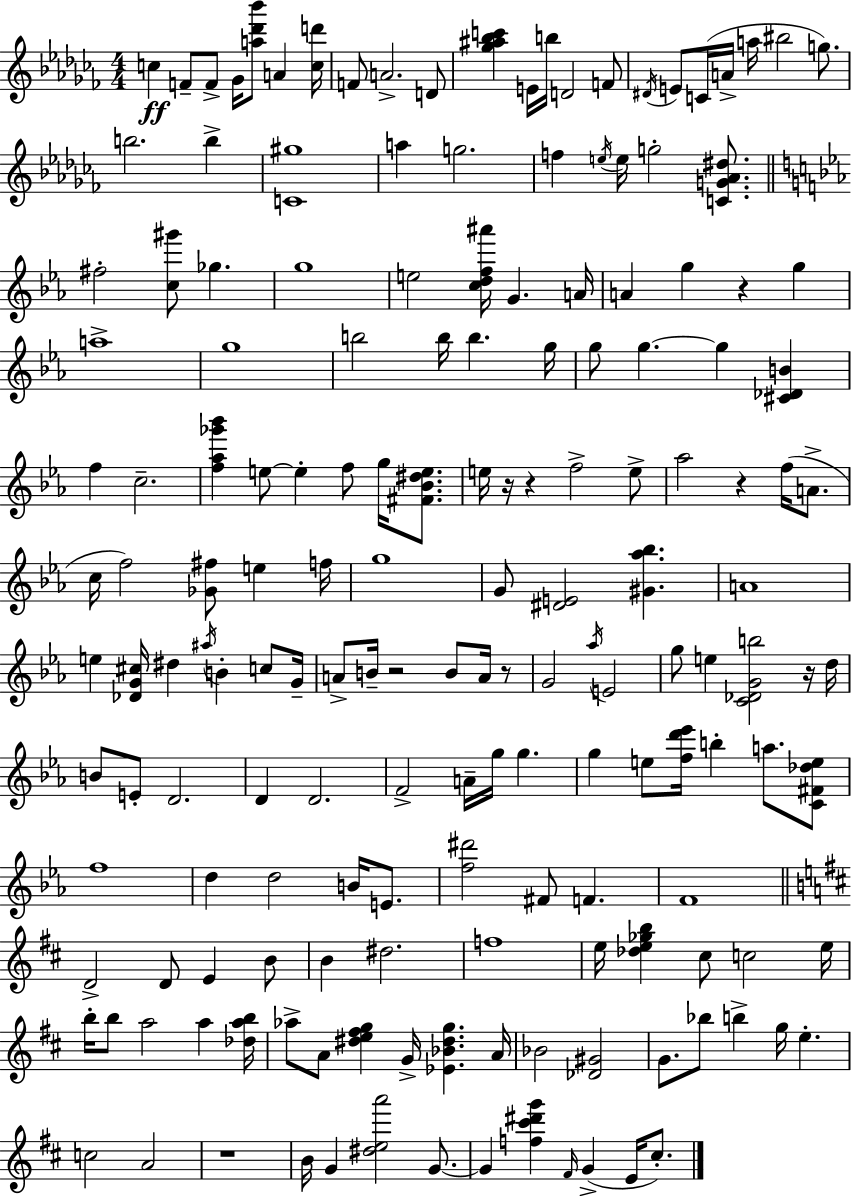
{
  \clef treble
  \numericTimeSignature
  \time 4/4
  \key aes \minor
  c''4\ff f'8-- f'8-> ges'16 <a'' des''' bes'''>8 a'4 <c'' d'''>16 | f'8 a'2.-> d'8 | <ges'' ais'' bes'' c'''>4 e'16 b''16 d'2 f'8 | \acciaccatura { dis'16 } e'8 c'16( a'16-> a''16 bis''2 g''8.) | \break b''2. b''4-> | <c' gis''>1 | a''4 g''2. | f''4 \acciaccatura { e''16 } e''16 g''2-. <c' g' aes' dis''>8. | \break \bar "||" \break \key c \minor fis''2-. <c'' gis'''>8 ges''4. | g''1 | e''2 <c'' d'' f'' ais'''>16 g'4. a'16 | a'4 g''4 r4 g''4 | \break a''1-> | g''1 | b''2 b''16 b''4. g''16 | g''8 g''4.~ g''4 <cis' des' b'>4 | \break f''4 c''2.-- | <f'' aes'' ges''' bes'''>4 e''8~ e''4-. f''8 g''16 <fis' bes' dis'' e''>8. | e''16 r16 r4 f''2-> e''8-> | aes''2 r4 f''16( a'8.-> | \break c''16 f''2) <ges' fis''>8 e''4 f''16 | g''1 | g'8 <dis' e'>2 <gis' aes'' bes''>4. | a'1 | \break e''4 <des' g' cis''>16 dis''4 \acciaccatura { ais''16 } b'4-. c''8 g'16-- | a'8-> b'16-- r2 b'8 a'16 r8 | g'2 \acciaccatura { aes''16 } e'2 | g''8 e''4 <c' des' g' b''>2 r16 d''16 | \break b'8 e'8-. d'2. | d'4 d'2. | f'2-> a'16-- g''16 g''4. | g''4 e''8 <f'' d''' ees'''>16 b''4-. a''8. <c' fis' des'' e''>8 | \break f''1 | d''4 d''2 b'16 e'8. | <f'' dis'''>2 fis'8 f'4. | f'1 | \break \bar "||" \break \key d \major d'2-> d'8 e'4 b'8 | b'4 dis''2. | f''1 | e''16 <des'' e'' ges'' b''>4 cis''8 c''2 e''16 | \break b''16-. b''8 a''2 a''4 <des'' a'' b''>16 | aes''8-> a'8 <dis'' e'' fis'' g''>4 g'16-> <ees' bes' dis'' g''>4. a'16 | bes'2 <des' gis'>2 | g'8. bes''8 b''4-> g''16 e''4.-. | \break c''2 a'2 | r1 | b'16 g'4 <dis'' e'' a'''>2 g'8.~ | g'4 <f'' cis''' dis''' g'''>4 \grace { fis'16 }( g'4-> e'16 cis''8.-.) | \break \bar "|."
}